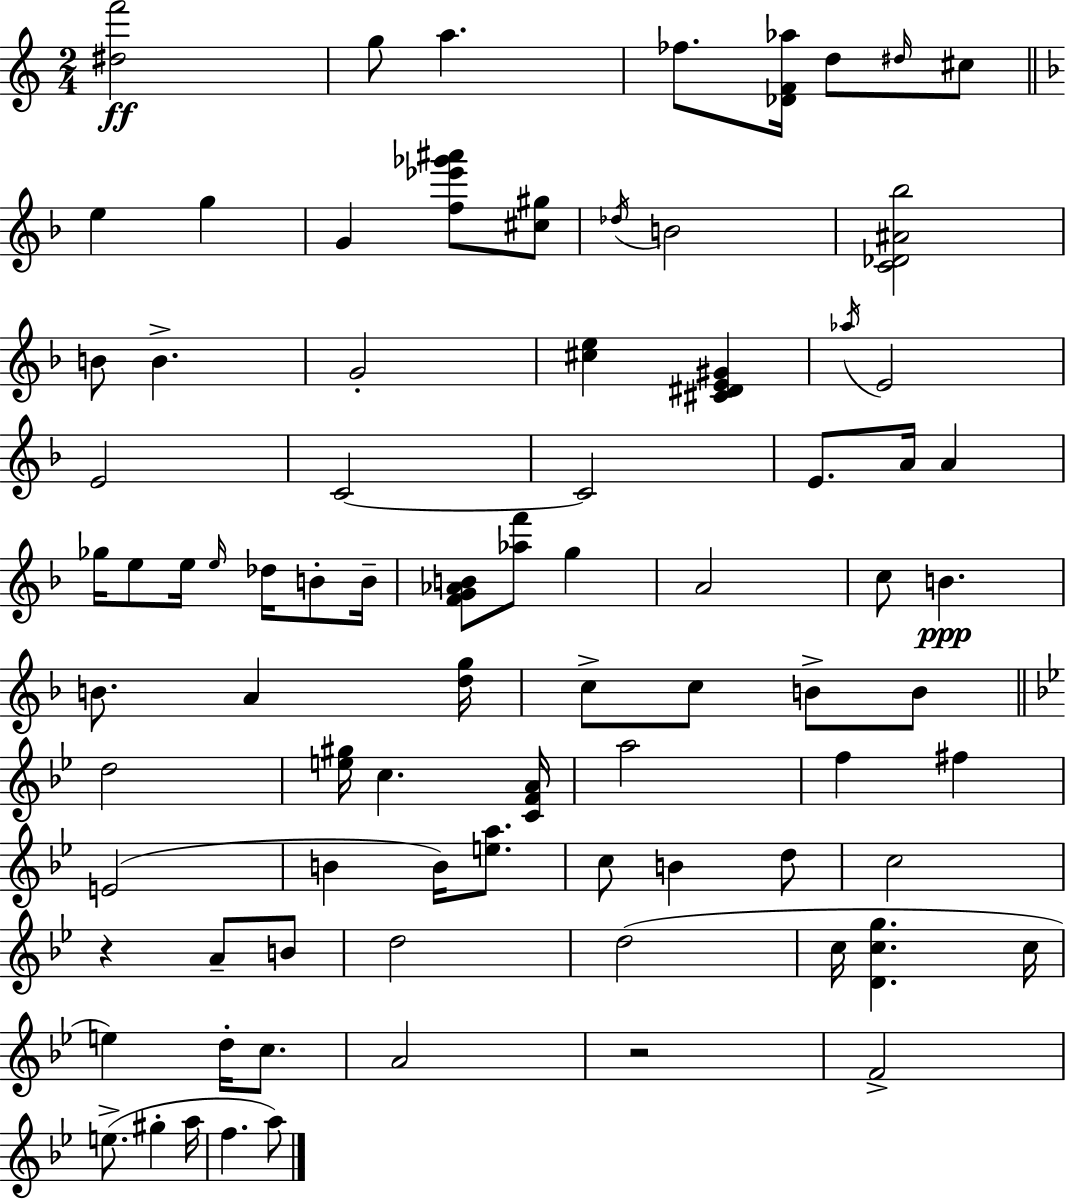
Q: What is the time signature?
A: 2/4